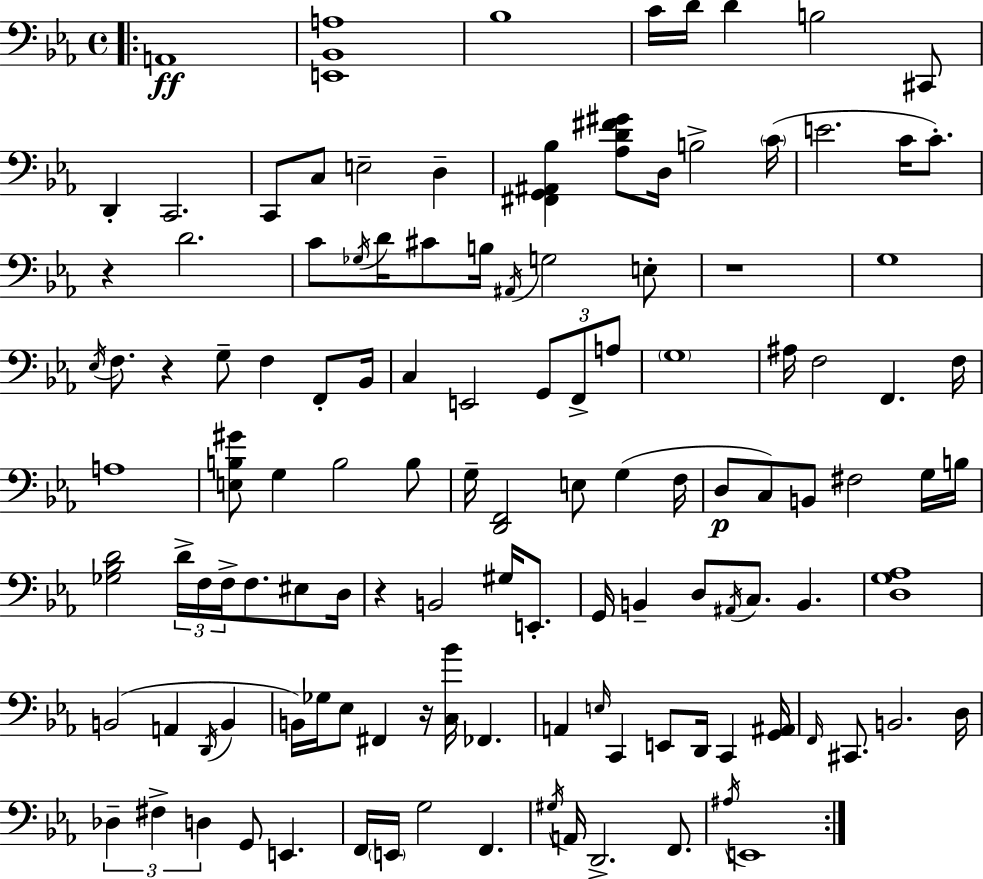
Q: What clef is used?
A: bass